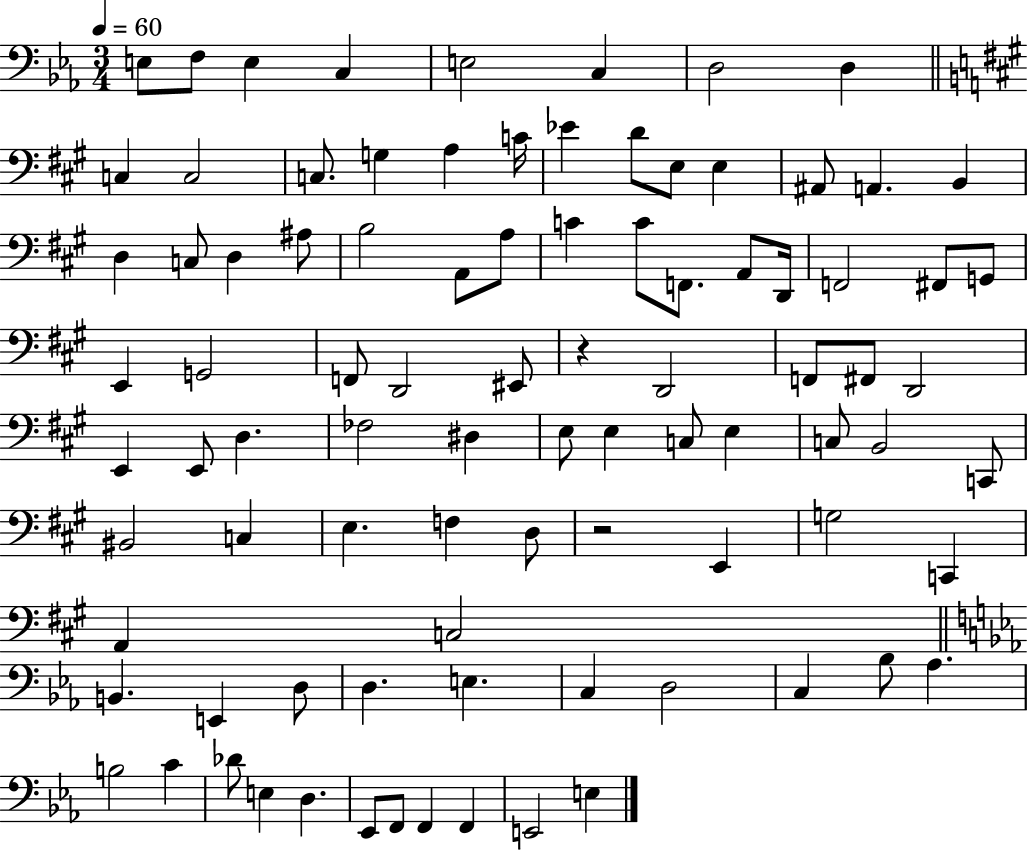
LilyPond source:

{
  \clef bass
  \numericTimeSignature
  \time 3/4
  \key ees \major
  \tempo 4 = 60
  e8 f8 e4 c4 | e2 c4 | d2 d4 | \bar "||" \break \key a \major c4 c2 | c8. g4 a4 c'16 | ees'4 d'8 e8 e4 | ais,8 a,4. b,4 | \break d4 c8 d4 ais8 | b2 a,8 a8 | c'4 c'8 f,8. a,8 d,16 | f,2 fis,8 g,8 | \break e,4 g,2 | f,8 d,2 eis,8 | r4 d,2 | f,8 fis,8 d,2 | \break e,4 e,8 d4. | fes2 dis4 | e8 e4 c8 e4 | c8 b,2 c,8 | \break bis,2 c4 | e4. f4 d8 | r2 e,4 | g2 c,4 | \break a,4 c2 | \bar "||" \break \key c \minor b,4. e,4 d8 | d4. e4. | c4 d2 | c4 bes8 aes4. | \break b2 c'4 | des'8 e4 d4. | ees,8 f,8 f,4 f,4 | e,2 e4 | \break \bar "|."
}